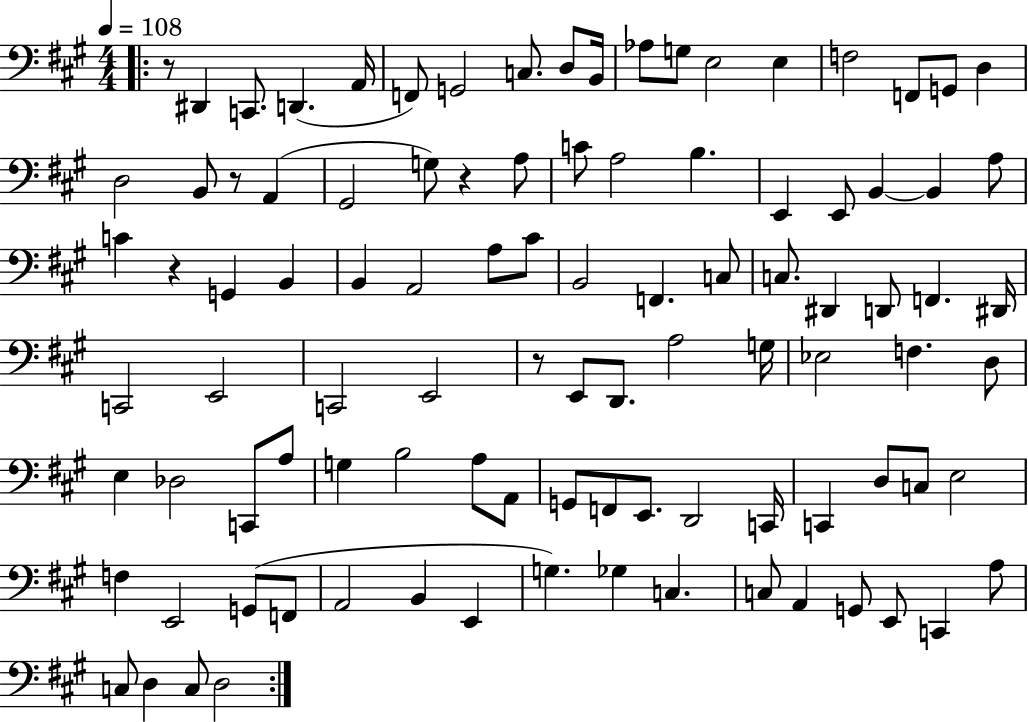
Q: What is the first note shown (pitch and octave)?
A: D#2